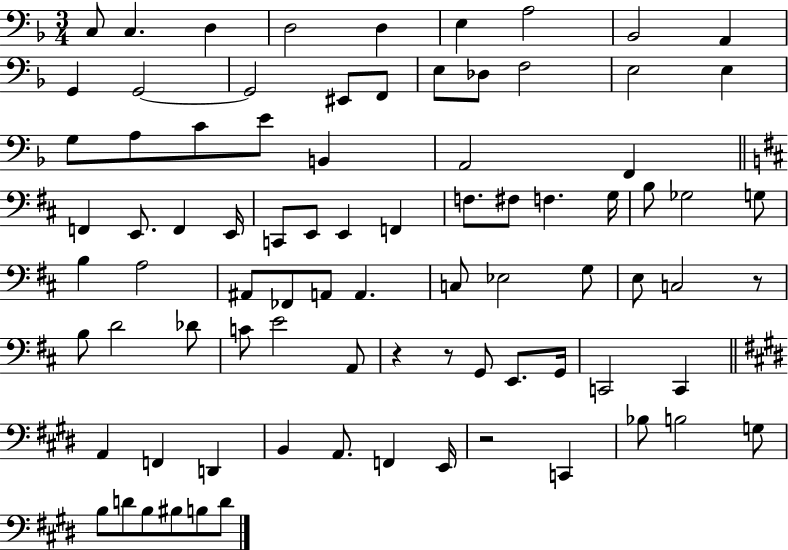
C3/e C3/q. D3/q D3/h D3/q E3/q A3/h Bb2/h A2/q G2/q G2/h G2/h E#2/e F2/e E3/e Db3/e F3/h E3/h E3/q G3/e A3/e C4/e E4/e B2/q A2/h F2/q F2/q E2/e. F2/q E2/s C2/e E2/e E2/q F2/q F3/e. F#3/e F3/q. G3/s B3/e Gb3/h G3/e B3/q A3/h A#2/e Fb2/e A2/e A2/q. C3/e Eb3/h G3/e E3/e C3/h R/e B3/e D4/h Db4/e C4/e E4/h A2/e R/q R/e G2/e E2/e. G2/s C2/h C2/q A2/q F2/q D2/q B2/q A2/e. F2/q E2/s R/h C2/q Bb3/e B3/h G3/e B3/e D4/e B3/e B#3/e B3/e D4/e